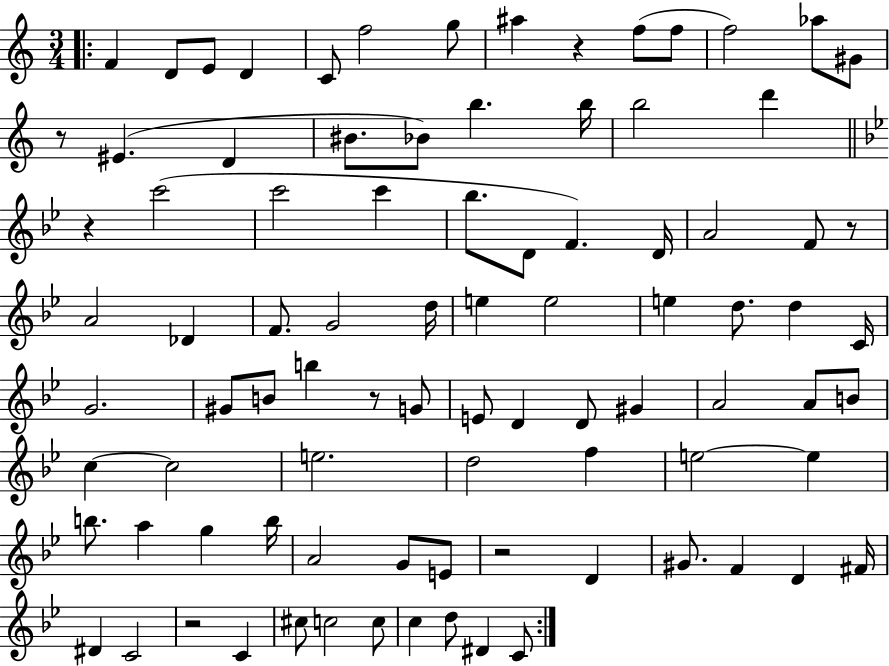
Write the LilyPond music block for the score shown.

{
  \clef treble
  \numericTimeSignature
  \time 3/4
  \key c \major
  \repeat volta 2 { \bar ".|:" f'4 d'8 e'8 d'4 | c'8 f''2 g''8 | ais''4 r4 f''8( f''8 | f''2) aes''8 gis'8 | \break r8 eis'4.( d'4 | bis'8. bes'8) b''4. b''16 | b''2 d'''4 | \bar "||" \break \key bes \major r4 c'''2( | c'''2 c'''4 | bes''8. d'8 f'4.) d'16 | a'2 f'8 r8 | \break a'2 des'4 | f'8. g'2 d''16 | e''4 e''2 | e''4 d''8. d''4 c'16 | \break g'2. | gis'8 b'8 b''4 r8 g'8 | e'8 d'4 d'8 gis'4 | a'2 a'8 b'8 | \break c''4~ c''2 | e''2. | d''2 f''4 | e''2~ e''4 | \break b''8. a''4 g''4 b''16 | a'2 g'8 e'8 | r2 d'4 | gis'8. f'4 d'4 fis'16 | \break dis'4 c'2 | r2 c'4 | cis''8 c''2 c''8 | c''4 d''8 dis'4 c'8 | \break }
}